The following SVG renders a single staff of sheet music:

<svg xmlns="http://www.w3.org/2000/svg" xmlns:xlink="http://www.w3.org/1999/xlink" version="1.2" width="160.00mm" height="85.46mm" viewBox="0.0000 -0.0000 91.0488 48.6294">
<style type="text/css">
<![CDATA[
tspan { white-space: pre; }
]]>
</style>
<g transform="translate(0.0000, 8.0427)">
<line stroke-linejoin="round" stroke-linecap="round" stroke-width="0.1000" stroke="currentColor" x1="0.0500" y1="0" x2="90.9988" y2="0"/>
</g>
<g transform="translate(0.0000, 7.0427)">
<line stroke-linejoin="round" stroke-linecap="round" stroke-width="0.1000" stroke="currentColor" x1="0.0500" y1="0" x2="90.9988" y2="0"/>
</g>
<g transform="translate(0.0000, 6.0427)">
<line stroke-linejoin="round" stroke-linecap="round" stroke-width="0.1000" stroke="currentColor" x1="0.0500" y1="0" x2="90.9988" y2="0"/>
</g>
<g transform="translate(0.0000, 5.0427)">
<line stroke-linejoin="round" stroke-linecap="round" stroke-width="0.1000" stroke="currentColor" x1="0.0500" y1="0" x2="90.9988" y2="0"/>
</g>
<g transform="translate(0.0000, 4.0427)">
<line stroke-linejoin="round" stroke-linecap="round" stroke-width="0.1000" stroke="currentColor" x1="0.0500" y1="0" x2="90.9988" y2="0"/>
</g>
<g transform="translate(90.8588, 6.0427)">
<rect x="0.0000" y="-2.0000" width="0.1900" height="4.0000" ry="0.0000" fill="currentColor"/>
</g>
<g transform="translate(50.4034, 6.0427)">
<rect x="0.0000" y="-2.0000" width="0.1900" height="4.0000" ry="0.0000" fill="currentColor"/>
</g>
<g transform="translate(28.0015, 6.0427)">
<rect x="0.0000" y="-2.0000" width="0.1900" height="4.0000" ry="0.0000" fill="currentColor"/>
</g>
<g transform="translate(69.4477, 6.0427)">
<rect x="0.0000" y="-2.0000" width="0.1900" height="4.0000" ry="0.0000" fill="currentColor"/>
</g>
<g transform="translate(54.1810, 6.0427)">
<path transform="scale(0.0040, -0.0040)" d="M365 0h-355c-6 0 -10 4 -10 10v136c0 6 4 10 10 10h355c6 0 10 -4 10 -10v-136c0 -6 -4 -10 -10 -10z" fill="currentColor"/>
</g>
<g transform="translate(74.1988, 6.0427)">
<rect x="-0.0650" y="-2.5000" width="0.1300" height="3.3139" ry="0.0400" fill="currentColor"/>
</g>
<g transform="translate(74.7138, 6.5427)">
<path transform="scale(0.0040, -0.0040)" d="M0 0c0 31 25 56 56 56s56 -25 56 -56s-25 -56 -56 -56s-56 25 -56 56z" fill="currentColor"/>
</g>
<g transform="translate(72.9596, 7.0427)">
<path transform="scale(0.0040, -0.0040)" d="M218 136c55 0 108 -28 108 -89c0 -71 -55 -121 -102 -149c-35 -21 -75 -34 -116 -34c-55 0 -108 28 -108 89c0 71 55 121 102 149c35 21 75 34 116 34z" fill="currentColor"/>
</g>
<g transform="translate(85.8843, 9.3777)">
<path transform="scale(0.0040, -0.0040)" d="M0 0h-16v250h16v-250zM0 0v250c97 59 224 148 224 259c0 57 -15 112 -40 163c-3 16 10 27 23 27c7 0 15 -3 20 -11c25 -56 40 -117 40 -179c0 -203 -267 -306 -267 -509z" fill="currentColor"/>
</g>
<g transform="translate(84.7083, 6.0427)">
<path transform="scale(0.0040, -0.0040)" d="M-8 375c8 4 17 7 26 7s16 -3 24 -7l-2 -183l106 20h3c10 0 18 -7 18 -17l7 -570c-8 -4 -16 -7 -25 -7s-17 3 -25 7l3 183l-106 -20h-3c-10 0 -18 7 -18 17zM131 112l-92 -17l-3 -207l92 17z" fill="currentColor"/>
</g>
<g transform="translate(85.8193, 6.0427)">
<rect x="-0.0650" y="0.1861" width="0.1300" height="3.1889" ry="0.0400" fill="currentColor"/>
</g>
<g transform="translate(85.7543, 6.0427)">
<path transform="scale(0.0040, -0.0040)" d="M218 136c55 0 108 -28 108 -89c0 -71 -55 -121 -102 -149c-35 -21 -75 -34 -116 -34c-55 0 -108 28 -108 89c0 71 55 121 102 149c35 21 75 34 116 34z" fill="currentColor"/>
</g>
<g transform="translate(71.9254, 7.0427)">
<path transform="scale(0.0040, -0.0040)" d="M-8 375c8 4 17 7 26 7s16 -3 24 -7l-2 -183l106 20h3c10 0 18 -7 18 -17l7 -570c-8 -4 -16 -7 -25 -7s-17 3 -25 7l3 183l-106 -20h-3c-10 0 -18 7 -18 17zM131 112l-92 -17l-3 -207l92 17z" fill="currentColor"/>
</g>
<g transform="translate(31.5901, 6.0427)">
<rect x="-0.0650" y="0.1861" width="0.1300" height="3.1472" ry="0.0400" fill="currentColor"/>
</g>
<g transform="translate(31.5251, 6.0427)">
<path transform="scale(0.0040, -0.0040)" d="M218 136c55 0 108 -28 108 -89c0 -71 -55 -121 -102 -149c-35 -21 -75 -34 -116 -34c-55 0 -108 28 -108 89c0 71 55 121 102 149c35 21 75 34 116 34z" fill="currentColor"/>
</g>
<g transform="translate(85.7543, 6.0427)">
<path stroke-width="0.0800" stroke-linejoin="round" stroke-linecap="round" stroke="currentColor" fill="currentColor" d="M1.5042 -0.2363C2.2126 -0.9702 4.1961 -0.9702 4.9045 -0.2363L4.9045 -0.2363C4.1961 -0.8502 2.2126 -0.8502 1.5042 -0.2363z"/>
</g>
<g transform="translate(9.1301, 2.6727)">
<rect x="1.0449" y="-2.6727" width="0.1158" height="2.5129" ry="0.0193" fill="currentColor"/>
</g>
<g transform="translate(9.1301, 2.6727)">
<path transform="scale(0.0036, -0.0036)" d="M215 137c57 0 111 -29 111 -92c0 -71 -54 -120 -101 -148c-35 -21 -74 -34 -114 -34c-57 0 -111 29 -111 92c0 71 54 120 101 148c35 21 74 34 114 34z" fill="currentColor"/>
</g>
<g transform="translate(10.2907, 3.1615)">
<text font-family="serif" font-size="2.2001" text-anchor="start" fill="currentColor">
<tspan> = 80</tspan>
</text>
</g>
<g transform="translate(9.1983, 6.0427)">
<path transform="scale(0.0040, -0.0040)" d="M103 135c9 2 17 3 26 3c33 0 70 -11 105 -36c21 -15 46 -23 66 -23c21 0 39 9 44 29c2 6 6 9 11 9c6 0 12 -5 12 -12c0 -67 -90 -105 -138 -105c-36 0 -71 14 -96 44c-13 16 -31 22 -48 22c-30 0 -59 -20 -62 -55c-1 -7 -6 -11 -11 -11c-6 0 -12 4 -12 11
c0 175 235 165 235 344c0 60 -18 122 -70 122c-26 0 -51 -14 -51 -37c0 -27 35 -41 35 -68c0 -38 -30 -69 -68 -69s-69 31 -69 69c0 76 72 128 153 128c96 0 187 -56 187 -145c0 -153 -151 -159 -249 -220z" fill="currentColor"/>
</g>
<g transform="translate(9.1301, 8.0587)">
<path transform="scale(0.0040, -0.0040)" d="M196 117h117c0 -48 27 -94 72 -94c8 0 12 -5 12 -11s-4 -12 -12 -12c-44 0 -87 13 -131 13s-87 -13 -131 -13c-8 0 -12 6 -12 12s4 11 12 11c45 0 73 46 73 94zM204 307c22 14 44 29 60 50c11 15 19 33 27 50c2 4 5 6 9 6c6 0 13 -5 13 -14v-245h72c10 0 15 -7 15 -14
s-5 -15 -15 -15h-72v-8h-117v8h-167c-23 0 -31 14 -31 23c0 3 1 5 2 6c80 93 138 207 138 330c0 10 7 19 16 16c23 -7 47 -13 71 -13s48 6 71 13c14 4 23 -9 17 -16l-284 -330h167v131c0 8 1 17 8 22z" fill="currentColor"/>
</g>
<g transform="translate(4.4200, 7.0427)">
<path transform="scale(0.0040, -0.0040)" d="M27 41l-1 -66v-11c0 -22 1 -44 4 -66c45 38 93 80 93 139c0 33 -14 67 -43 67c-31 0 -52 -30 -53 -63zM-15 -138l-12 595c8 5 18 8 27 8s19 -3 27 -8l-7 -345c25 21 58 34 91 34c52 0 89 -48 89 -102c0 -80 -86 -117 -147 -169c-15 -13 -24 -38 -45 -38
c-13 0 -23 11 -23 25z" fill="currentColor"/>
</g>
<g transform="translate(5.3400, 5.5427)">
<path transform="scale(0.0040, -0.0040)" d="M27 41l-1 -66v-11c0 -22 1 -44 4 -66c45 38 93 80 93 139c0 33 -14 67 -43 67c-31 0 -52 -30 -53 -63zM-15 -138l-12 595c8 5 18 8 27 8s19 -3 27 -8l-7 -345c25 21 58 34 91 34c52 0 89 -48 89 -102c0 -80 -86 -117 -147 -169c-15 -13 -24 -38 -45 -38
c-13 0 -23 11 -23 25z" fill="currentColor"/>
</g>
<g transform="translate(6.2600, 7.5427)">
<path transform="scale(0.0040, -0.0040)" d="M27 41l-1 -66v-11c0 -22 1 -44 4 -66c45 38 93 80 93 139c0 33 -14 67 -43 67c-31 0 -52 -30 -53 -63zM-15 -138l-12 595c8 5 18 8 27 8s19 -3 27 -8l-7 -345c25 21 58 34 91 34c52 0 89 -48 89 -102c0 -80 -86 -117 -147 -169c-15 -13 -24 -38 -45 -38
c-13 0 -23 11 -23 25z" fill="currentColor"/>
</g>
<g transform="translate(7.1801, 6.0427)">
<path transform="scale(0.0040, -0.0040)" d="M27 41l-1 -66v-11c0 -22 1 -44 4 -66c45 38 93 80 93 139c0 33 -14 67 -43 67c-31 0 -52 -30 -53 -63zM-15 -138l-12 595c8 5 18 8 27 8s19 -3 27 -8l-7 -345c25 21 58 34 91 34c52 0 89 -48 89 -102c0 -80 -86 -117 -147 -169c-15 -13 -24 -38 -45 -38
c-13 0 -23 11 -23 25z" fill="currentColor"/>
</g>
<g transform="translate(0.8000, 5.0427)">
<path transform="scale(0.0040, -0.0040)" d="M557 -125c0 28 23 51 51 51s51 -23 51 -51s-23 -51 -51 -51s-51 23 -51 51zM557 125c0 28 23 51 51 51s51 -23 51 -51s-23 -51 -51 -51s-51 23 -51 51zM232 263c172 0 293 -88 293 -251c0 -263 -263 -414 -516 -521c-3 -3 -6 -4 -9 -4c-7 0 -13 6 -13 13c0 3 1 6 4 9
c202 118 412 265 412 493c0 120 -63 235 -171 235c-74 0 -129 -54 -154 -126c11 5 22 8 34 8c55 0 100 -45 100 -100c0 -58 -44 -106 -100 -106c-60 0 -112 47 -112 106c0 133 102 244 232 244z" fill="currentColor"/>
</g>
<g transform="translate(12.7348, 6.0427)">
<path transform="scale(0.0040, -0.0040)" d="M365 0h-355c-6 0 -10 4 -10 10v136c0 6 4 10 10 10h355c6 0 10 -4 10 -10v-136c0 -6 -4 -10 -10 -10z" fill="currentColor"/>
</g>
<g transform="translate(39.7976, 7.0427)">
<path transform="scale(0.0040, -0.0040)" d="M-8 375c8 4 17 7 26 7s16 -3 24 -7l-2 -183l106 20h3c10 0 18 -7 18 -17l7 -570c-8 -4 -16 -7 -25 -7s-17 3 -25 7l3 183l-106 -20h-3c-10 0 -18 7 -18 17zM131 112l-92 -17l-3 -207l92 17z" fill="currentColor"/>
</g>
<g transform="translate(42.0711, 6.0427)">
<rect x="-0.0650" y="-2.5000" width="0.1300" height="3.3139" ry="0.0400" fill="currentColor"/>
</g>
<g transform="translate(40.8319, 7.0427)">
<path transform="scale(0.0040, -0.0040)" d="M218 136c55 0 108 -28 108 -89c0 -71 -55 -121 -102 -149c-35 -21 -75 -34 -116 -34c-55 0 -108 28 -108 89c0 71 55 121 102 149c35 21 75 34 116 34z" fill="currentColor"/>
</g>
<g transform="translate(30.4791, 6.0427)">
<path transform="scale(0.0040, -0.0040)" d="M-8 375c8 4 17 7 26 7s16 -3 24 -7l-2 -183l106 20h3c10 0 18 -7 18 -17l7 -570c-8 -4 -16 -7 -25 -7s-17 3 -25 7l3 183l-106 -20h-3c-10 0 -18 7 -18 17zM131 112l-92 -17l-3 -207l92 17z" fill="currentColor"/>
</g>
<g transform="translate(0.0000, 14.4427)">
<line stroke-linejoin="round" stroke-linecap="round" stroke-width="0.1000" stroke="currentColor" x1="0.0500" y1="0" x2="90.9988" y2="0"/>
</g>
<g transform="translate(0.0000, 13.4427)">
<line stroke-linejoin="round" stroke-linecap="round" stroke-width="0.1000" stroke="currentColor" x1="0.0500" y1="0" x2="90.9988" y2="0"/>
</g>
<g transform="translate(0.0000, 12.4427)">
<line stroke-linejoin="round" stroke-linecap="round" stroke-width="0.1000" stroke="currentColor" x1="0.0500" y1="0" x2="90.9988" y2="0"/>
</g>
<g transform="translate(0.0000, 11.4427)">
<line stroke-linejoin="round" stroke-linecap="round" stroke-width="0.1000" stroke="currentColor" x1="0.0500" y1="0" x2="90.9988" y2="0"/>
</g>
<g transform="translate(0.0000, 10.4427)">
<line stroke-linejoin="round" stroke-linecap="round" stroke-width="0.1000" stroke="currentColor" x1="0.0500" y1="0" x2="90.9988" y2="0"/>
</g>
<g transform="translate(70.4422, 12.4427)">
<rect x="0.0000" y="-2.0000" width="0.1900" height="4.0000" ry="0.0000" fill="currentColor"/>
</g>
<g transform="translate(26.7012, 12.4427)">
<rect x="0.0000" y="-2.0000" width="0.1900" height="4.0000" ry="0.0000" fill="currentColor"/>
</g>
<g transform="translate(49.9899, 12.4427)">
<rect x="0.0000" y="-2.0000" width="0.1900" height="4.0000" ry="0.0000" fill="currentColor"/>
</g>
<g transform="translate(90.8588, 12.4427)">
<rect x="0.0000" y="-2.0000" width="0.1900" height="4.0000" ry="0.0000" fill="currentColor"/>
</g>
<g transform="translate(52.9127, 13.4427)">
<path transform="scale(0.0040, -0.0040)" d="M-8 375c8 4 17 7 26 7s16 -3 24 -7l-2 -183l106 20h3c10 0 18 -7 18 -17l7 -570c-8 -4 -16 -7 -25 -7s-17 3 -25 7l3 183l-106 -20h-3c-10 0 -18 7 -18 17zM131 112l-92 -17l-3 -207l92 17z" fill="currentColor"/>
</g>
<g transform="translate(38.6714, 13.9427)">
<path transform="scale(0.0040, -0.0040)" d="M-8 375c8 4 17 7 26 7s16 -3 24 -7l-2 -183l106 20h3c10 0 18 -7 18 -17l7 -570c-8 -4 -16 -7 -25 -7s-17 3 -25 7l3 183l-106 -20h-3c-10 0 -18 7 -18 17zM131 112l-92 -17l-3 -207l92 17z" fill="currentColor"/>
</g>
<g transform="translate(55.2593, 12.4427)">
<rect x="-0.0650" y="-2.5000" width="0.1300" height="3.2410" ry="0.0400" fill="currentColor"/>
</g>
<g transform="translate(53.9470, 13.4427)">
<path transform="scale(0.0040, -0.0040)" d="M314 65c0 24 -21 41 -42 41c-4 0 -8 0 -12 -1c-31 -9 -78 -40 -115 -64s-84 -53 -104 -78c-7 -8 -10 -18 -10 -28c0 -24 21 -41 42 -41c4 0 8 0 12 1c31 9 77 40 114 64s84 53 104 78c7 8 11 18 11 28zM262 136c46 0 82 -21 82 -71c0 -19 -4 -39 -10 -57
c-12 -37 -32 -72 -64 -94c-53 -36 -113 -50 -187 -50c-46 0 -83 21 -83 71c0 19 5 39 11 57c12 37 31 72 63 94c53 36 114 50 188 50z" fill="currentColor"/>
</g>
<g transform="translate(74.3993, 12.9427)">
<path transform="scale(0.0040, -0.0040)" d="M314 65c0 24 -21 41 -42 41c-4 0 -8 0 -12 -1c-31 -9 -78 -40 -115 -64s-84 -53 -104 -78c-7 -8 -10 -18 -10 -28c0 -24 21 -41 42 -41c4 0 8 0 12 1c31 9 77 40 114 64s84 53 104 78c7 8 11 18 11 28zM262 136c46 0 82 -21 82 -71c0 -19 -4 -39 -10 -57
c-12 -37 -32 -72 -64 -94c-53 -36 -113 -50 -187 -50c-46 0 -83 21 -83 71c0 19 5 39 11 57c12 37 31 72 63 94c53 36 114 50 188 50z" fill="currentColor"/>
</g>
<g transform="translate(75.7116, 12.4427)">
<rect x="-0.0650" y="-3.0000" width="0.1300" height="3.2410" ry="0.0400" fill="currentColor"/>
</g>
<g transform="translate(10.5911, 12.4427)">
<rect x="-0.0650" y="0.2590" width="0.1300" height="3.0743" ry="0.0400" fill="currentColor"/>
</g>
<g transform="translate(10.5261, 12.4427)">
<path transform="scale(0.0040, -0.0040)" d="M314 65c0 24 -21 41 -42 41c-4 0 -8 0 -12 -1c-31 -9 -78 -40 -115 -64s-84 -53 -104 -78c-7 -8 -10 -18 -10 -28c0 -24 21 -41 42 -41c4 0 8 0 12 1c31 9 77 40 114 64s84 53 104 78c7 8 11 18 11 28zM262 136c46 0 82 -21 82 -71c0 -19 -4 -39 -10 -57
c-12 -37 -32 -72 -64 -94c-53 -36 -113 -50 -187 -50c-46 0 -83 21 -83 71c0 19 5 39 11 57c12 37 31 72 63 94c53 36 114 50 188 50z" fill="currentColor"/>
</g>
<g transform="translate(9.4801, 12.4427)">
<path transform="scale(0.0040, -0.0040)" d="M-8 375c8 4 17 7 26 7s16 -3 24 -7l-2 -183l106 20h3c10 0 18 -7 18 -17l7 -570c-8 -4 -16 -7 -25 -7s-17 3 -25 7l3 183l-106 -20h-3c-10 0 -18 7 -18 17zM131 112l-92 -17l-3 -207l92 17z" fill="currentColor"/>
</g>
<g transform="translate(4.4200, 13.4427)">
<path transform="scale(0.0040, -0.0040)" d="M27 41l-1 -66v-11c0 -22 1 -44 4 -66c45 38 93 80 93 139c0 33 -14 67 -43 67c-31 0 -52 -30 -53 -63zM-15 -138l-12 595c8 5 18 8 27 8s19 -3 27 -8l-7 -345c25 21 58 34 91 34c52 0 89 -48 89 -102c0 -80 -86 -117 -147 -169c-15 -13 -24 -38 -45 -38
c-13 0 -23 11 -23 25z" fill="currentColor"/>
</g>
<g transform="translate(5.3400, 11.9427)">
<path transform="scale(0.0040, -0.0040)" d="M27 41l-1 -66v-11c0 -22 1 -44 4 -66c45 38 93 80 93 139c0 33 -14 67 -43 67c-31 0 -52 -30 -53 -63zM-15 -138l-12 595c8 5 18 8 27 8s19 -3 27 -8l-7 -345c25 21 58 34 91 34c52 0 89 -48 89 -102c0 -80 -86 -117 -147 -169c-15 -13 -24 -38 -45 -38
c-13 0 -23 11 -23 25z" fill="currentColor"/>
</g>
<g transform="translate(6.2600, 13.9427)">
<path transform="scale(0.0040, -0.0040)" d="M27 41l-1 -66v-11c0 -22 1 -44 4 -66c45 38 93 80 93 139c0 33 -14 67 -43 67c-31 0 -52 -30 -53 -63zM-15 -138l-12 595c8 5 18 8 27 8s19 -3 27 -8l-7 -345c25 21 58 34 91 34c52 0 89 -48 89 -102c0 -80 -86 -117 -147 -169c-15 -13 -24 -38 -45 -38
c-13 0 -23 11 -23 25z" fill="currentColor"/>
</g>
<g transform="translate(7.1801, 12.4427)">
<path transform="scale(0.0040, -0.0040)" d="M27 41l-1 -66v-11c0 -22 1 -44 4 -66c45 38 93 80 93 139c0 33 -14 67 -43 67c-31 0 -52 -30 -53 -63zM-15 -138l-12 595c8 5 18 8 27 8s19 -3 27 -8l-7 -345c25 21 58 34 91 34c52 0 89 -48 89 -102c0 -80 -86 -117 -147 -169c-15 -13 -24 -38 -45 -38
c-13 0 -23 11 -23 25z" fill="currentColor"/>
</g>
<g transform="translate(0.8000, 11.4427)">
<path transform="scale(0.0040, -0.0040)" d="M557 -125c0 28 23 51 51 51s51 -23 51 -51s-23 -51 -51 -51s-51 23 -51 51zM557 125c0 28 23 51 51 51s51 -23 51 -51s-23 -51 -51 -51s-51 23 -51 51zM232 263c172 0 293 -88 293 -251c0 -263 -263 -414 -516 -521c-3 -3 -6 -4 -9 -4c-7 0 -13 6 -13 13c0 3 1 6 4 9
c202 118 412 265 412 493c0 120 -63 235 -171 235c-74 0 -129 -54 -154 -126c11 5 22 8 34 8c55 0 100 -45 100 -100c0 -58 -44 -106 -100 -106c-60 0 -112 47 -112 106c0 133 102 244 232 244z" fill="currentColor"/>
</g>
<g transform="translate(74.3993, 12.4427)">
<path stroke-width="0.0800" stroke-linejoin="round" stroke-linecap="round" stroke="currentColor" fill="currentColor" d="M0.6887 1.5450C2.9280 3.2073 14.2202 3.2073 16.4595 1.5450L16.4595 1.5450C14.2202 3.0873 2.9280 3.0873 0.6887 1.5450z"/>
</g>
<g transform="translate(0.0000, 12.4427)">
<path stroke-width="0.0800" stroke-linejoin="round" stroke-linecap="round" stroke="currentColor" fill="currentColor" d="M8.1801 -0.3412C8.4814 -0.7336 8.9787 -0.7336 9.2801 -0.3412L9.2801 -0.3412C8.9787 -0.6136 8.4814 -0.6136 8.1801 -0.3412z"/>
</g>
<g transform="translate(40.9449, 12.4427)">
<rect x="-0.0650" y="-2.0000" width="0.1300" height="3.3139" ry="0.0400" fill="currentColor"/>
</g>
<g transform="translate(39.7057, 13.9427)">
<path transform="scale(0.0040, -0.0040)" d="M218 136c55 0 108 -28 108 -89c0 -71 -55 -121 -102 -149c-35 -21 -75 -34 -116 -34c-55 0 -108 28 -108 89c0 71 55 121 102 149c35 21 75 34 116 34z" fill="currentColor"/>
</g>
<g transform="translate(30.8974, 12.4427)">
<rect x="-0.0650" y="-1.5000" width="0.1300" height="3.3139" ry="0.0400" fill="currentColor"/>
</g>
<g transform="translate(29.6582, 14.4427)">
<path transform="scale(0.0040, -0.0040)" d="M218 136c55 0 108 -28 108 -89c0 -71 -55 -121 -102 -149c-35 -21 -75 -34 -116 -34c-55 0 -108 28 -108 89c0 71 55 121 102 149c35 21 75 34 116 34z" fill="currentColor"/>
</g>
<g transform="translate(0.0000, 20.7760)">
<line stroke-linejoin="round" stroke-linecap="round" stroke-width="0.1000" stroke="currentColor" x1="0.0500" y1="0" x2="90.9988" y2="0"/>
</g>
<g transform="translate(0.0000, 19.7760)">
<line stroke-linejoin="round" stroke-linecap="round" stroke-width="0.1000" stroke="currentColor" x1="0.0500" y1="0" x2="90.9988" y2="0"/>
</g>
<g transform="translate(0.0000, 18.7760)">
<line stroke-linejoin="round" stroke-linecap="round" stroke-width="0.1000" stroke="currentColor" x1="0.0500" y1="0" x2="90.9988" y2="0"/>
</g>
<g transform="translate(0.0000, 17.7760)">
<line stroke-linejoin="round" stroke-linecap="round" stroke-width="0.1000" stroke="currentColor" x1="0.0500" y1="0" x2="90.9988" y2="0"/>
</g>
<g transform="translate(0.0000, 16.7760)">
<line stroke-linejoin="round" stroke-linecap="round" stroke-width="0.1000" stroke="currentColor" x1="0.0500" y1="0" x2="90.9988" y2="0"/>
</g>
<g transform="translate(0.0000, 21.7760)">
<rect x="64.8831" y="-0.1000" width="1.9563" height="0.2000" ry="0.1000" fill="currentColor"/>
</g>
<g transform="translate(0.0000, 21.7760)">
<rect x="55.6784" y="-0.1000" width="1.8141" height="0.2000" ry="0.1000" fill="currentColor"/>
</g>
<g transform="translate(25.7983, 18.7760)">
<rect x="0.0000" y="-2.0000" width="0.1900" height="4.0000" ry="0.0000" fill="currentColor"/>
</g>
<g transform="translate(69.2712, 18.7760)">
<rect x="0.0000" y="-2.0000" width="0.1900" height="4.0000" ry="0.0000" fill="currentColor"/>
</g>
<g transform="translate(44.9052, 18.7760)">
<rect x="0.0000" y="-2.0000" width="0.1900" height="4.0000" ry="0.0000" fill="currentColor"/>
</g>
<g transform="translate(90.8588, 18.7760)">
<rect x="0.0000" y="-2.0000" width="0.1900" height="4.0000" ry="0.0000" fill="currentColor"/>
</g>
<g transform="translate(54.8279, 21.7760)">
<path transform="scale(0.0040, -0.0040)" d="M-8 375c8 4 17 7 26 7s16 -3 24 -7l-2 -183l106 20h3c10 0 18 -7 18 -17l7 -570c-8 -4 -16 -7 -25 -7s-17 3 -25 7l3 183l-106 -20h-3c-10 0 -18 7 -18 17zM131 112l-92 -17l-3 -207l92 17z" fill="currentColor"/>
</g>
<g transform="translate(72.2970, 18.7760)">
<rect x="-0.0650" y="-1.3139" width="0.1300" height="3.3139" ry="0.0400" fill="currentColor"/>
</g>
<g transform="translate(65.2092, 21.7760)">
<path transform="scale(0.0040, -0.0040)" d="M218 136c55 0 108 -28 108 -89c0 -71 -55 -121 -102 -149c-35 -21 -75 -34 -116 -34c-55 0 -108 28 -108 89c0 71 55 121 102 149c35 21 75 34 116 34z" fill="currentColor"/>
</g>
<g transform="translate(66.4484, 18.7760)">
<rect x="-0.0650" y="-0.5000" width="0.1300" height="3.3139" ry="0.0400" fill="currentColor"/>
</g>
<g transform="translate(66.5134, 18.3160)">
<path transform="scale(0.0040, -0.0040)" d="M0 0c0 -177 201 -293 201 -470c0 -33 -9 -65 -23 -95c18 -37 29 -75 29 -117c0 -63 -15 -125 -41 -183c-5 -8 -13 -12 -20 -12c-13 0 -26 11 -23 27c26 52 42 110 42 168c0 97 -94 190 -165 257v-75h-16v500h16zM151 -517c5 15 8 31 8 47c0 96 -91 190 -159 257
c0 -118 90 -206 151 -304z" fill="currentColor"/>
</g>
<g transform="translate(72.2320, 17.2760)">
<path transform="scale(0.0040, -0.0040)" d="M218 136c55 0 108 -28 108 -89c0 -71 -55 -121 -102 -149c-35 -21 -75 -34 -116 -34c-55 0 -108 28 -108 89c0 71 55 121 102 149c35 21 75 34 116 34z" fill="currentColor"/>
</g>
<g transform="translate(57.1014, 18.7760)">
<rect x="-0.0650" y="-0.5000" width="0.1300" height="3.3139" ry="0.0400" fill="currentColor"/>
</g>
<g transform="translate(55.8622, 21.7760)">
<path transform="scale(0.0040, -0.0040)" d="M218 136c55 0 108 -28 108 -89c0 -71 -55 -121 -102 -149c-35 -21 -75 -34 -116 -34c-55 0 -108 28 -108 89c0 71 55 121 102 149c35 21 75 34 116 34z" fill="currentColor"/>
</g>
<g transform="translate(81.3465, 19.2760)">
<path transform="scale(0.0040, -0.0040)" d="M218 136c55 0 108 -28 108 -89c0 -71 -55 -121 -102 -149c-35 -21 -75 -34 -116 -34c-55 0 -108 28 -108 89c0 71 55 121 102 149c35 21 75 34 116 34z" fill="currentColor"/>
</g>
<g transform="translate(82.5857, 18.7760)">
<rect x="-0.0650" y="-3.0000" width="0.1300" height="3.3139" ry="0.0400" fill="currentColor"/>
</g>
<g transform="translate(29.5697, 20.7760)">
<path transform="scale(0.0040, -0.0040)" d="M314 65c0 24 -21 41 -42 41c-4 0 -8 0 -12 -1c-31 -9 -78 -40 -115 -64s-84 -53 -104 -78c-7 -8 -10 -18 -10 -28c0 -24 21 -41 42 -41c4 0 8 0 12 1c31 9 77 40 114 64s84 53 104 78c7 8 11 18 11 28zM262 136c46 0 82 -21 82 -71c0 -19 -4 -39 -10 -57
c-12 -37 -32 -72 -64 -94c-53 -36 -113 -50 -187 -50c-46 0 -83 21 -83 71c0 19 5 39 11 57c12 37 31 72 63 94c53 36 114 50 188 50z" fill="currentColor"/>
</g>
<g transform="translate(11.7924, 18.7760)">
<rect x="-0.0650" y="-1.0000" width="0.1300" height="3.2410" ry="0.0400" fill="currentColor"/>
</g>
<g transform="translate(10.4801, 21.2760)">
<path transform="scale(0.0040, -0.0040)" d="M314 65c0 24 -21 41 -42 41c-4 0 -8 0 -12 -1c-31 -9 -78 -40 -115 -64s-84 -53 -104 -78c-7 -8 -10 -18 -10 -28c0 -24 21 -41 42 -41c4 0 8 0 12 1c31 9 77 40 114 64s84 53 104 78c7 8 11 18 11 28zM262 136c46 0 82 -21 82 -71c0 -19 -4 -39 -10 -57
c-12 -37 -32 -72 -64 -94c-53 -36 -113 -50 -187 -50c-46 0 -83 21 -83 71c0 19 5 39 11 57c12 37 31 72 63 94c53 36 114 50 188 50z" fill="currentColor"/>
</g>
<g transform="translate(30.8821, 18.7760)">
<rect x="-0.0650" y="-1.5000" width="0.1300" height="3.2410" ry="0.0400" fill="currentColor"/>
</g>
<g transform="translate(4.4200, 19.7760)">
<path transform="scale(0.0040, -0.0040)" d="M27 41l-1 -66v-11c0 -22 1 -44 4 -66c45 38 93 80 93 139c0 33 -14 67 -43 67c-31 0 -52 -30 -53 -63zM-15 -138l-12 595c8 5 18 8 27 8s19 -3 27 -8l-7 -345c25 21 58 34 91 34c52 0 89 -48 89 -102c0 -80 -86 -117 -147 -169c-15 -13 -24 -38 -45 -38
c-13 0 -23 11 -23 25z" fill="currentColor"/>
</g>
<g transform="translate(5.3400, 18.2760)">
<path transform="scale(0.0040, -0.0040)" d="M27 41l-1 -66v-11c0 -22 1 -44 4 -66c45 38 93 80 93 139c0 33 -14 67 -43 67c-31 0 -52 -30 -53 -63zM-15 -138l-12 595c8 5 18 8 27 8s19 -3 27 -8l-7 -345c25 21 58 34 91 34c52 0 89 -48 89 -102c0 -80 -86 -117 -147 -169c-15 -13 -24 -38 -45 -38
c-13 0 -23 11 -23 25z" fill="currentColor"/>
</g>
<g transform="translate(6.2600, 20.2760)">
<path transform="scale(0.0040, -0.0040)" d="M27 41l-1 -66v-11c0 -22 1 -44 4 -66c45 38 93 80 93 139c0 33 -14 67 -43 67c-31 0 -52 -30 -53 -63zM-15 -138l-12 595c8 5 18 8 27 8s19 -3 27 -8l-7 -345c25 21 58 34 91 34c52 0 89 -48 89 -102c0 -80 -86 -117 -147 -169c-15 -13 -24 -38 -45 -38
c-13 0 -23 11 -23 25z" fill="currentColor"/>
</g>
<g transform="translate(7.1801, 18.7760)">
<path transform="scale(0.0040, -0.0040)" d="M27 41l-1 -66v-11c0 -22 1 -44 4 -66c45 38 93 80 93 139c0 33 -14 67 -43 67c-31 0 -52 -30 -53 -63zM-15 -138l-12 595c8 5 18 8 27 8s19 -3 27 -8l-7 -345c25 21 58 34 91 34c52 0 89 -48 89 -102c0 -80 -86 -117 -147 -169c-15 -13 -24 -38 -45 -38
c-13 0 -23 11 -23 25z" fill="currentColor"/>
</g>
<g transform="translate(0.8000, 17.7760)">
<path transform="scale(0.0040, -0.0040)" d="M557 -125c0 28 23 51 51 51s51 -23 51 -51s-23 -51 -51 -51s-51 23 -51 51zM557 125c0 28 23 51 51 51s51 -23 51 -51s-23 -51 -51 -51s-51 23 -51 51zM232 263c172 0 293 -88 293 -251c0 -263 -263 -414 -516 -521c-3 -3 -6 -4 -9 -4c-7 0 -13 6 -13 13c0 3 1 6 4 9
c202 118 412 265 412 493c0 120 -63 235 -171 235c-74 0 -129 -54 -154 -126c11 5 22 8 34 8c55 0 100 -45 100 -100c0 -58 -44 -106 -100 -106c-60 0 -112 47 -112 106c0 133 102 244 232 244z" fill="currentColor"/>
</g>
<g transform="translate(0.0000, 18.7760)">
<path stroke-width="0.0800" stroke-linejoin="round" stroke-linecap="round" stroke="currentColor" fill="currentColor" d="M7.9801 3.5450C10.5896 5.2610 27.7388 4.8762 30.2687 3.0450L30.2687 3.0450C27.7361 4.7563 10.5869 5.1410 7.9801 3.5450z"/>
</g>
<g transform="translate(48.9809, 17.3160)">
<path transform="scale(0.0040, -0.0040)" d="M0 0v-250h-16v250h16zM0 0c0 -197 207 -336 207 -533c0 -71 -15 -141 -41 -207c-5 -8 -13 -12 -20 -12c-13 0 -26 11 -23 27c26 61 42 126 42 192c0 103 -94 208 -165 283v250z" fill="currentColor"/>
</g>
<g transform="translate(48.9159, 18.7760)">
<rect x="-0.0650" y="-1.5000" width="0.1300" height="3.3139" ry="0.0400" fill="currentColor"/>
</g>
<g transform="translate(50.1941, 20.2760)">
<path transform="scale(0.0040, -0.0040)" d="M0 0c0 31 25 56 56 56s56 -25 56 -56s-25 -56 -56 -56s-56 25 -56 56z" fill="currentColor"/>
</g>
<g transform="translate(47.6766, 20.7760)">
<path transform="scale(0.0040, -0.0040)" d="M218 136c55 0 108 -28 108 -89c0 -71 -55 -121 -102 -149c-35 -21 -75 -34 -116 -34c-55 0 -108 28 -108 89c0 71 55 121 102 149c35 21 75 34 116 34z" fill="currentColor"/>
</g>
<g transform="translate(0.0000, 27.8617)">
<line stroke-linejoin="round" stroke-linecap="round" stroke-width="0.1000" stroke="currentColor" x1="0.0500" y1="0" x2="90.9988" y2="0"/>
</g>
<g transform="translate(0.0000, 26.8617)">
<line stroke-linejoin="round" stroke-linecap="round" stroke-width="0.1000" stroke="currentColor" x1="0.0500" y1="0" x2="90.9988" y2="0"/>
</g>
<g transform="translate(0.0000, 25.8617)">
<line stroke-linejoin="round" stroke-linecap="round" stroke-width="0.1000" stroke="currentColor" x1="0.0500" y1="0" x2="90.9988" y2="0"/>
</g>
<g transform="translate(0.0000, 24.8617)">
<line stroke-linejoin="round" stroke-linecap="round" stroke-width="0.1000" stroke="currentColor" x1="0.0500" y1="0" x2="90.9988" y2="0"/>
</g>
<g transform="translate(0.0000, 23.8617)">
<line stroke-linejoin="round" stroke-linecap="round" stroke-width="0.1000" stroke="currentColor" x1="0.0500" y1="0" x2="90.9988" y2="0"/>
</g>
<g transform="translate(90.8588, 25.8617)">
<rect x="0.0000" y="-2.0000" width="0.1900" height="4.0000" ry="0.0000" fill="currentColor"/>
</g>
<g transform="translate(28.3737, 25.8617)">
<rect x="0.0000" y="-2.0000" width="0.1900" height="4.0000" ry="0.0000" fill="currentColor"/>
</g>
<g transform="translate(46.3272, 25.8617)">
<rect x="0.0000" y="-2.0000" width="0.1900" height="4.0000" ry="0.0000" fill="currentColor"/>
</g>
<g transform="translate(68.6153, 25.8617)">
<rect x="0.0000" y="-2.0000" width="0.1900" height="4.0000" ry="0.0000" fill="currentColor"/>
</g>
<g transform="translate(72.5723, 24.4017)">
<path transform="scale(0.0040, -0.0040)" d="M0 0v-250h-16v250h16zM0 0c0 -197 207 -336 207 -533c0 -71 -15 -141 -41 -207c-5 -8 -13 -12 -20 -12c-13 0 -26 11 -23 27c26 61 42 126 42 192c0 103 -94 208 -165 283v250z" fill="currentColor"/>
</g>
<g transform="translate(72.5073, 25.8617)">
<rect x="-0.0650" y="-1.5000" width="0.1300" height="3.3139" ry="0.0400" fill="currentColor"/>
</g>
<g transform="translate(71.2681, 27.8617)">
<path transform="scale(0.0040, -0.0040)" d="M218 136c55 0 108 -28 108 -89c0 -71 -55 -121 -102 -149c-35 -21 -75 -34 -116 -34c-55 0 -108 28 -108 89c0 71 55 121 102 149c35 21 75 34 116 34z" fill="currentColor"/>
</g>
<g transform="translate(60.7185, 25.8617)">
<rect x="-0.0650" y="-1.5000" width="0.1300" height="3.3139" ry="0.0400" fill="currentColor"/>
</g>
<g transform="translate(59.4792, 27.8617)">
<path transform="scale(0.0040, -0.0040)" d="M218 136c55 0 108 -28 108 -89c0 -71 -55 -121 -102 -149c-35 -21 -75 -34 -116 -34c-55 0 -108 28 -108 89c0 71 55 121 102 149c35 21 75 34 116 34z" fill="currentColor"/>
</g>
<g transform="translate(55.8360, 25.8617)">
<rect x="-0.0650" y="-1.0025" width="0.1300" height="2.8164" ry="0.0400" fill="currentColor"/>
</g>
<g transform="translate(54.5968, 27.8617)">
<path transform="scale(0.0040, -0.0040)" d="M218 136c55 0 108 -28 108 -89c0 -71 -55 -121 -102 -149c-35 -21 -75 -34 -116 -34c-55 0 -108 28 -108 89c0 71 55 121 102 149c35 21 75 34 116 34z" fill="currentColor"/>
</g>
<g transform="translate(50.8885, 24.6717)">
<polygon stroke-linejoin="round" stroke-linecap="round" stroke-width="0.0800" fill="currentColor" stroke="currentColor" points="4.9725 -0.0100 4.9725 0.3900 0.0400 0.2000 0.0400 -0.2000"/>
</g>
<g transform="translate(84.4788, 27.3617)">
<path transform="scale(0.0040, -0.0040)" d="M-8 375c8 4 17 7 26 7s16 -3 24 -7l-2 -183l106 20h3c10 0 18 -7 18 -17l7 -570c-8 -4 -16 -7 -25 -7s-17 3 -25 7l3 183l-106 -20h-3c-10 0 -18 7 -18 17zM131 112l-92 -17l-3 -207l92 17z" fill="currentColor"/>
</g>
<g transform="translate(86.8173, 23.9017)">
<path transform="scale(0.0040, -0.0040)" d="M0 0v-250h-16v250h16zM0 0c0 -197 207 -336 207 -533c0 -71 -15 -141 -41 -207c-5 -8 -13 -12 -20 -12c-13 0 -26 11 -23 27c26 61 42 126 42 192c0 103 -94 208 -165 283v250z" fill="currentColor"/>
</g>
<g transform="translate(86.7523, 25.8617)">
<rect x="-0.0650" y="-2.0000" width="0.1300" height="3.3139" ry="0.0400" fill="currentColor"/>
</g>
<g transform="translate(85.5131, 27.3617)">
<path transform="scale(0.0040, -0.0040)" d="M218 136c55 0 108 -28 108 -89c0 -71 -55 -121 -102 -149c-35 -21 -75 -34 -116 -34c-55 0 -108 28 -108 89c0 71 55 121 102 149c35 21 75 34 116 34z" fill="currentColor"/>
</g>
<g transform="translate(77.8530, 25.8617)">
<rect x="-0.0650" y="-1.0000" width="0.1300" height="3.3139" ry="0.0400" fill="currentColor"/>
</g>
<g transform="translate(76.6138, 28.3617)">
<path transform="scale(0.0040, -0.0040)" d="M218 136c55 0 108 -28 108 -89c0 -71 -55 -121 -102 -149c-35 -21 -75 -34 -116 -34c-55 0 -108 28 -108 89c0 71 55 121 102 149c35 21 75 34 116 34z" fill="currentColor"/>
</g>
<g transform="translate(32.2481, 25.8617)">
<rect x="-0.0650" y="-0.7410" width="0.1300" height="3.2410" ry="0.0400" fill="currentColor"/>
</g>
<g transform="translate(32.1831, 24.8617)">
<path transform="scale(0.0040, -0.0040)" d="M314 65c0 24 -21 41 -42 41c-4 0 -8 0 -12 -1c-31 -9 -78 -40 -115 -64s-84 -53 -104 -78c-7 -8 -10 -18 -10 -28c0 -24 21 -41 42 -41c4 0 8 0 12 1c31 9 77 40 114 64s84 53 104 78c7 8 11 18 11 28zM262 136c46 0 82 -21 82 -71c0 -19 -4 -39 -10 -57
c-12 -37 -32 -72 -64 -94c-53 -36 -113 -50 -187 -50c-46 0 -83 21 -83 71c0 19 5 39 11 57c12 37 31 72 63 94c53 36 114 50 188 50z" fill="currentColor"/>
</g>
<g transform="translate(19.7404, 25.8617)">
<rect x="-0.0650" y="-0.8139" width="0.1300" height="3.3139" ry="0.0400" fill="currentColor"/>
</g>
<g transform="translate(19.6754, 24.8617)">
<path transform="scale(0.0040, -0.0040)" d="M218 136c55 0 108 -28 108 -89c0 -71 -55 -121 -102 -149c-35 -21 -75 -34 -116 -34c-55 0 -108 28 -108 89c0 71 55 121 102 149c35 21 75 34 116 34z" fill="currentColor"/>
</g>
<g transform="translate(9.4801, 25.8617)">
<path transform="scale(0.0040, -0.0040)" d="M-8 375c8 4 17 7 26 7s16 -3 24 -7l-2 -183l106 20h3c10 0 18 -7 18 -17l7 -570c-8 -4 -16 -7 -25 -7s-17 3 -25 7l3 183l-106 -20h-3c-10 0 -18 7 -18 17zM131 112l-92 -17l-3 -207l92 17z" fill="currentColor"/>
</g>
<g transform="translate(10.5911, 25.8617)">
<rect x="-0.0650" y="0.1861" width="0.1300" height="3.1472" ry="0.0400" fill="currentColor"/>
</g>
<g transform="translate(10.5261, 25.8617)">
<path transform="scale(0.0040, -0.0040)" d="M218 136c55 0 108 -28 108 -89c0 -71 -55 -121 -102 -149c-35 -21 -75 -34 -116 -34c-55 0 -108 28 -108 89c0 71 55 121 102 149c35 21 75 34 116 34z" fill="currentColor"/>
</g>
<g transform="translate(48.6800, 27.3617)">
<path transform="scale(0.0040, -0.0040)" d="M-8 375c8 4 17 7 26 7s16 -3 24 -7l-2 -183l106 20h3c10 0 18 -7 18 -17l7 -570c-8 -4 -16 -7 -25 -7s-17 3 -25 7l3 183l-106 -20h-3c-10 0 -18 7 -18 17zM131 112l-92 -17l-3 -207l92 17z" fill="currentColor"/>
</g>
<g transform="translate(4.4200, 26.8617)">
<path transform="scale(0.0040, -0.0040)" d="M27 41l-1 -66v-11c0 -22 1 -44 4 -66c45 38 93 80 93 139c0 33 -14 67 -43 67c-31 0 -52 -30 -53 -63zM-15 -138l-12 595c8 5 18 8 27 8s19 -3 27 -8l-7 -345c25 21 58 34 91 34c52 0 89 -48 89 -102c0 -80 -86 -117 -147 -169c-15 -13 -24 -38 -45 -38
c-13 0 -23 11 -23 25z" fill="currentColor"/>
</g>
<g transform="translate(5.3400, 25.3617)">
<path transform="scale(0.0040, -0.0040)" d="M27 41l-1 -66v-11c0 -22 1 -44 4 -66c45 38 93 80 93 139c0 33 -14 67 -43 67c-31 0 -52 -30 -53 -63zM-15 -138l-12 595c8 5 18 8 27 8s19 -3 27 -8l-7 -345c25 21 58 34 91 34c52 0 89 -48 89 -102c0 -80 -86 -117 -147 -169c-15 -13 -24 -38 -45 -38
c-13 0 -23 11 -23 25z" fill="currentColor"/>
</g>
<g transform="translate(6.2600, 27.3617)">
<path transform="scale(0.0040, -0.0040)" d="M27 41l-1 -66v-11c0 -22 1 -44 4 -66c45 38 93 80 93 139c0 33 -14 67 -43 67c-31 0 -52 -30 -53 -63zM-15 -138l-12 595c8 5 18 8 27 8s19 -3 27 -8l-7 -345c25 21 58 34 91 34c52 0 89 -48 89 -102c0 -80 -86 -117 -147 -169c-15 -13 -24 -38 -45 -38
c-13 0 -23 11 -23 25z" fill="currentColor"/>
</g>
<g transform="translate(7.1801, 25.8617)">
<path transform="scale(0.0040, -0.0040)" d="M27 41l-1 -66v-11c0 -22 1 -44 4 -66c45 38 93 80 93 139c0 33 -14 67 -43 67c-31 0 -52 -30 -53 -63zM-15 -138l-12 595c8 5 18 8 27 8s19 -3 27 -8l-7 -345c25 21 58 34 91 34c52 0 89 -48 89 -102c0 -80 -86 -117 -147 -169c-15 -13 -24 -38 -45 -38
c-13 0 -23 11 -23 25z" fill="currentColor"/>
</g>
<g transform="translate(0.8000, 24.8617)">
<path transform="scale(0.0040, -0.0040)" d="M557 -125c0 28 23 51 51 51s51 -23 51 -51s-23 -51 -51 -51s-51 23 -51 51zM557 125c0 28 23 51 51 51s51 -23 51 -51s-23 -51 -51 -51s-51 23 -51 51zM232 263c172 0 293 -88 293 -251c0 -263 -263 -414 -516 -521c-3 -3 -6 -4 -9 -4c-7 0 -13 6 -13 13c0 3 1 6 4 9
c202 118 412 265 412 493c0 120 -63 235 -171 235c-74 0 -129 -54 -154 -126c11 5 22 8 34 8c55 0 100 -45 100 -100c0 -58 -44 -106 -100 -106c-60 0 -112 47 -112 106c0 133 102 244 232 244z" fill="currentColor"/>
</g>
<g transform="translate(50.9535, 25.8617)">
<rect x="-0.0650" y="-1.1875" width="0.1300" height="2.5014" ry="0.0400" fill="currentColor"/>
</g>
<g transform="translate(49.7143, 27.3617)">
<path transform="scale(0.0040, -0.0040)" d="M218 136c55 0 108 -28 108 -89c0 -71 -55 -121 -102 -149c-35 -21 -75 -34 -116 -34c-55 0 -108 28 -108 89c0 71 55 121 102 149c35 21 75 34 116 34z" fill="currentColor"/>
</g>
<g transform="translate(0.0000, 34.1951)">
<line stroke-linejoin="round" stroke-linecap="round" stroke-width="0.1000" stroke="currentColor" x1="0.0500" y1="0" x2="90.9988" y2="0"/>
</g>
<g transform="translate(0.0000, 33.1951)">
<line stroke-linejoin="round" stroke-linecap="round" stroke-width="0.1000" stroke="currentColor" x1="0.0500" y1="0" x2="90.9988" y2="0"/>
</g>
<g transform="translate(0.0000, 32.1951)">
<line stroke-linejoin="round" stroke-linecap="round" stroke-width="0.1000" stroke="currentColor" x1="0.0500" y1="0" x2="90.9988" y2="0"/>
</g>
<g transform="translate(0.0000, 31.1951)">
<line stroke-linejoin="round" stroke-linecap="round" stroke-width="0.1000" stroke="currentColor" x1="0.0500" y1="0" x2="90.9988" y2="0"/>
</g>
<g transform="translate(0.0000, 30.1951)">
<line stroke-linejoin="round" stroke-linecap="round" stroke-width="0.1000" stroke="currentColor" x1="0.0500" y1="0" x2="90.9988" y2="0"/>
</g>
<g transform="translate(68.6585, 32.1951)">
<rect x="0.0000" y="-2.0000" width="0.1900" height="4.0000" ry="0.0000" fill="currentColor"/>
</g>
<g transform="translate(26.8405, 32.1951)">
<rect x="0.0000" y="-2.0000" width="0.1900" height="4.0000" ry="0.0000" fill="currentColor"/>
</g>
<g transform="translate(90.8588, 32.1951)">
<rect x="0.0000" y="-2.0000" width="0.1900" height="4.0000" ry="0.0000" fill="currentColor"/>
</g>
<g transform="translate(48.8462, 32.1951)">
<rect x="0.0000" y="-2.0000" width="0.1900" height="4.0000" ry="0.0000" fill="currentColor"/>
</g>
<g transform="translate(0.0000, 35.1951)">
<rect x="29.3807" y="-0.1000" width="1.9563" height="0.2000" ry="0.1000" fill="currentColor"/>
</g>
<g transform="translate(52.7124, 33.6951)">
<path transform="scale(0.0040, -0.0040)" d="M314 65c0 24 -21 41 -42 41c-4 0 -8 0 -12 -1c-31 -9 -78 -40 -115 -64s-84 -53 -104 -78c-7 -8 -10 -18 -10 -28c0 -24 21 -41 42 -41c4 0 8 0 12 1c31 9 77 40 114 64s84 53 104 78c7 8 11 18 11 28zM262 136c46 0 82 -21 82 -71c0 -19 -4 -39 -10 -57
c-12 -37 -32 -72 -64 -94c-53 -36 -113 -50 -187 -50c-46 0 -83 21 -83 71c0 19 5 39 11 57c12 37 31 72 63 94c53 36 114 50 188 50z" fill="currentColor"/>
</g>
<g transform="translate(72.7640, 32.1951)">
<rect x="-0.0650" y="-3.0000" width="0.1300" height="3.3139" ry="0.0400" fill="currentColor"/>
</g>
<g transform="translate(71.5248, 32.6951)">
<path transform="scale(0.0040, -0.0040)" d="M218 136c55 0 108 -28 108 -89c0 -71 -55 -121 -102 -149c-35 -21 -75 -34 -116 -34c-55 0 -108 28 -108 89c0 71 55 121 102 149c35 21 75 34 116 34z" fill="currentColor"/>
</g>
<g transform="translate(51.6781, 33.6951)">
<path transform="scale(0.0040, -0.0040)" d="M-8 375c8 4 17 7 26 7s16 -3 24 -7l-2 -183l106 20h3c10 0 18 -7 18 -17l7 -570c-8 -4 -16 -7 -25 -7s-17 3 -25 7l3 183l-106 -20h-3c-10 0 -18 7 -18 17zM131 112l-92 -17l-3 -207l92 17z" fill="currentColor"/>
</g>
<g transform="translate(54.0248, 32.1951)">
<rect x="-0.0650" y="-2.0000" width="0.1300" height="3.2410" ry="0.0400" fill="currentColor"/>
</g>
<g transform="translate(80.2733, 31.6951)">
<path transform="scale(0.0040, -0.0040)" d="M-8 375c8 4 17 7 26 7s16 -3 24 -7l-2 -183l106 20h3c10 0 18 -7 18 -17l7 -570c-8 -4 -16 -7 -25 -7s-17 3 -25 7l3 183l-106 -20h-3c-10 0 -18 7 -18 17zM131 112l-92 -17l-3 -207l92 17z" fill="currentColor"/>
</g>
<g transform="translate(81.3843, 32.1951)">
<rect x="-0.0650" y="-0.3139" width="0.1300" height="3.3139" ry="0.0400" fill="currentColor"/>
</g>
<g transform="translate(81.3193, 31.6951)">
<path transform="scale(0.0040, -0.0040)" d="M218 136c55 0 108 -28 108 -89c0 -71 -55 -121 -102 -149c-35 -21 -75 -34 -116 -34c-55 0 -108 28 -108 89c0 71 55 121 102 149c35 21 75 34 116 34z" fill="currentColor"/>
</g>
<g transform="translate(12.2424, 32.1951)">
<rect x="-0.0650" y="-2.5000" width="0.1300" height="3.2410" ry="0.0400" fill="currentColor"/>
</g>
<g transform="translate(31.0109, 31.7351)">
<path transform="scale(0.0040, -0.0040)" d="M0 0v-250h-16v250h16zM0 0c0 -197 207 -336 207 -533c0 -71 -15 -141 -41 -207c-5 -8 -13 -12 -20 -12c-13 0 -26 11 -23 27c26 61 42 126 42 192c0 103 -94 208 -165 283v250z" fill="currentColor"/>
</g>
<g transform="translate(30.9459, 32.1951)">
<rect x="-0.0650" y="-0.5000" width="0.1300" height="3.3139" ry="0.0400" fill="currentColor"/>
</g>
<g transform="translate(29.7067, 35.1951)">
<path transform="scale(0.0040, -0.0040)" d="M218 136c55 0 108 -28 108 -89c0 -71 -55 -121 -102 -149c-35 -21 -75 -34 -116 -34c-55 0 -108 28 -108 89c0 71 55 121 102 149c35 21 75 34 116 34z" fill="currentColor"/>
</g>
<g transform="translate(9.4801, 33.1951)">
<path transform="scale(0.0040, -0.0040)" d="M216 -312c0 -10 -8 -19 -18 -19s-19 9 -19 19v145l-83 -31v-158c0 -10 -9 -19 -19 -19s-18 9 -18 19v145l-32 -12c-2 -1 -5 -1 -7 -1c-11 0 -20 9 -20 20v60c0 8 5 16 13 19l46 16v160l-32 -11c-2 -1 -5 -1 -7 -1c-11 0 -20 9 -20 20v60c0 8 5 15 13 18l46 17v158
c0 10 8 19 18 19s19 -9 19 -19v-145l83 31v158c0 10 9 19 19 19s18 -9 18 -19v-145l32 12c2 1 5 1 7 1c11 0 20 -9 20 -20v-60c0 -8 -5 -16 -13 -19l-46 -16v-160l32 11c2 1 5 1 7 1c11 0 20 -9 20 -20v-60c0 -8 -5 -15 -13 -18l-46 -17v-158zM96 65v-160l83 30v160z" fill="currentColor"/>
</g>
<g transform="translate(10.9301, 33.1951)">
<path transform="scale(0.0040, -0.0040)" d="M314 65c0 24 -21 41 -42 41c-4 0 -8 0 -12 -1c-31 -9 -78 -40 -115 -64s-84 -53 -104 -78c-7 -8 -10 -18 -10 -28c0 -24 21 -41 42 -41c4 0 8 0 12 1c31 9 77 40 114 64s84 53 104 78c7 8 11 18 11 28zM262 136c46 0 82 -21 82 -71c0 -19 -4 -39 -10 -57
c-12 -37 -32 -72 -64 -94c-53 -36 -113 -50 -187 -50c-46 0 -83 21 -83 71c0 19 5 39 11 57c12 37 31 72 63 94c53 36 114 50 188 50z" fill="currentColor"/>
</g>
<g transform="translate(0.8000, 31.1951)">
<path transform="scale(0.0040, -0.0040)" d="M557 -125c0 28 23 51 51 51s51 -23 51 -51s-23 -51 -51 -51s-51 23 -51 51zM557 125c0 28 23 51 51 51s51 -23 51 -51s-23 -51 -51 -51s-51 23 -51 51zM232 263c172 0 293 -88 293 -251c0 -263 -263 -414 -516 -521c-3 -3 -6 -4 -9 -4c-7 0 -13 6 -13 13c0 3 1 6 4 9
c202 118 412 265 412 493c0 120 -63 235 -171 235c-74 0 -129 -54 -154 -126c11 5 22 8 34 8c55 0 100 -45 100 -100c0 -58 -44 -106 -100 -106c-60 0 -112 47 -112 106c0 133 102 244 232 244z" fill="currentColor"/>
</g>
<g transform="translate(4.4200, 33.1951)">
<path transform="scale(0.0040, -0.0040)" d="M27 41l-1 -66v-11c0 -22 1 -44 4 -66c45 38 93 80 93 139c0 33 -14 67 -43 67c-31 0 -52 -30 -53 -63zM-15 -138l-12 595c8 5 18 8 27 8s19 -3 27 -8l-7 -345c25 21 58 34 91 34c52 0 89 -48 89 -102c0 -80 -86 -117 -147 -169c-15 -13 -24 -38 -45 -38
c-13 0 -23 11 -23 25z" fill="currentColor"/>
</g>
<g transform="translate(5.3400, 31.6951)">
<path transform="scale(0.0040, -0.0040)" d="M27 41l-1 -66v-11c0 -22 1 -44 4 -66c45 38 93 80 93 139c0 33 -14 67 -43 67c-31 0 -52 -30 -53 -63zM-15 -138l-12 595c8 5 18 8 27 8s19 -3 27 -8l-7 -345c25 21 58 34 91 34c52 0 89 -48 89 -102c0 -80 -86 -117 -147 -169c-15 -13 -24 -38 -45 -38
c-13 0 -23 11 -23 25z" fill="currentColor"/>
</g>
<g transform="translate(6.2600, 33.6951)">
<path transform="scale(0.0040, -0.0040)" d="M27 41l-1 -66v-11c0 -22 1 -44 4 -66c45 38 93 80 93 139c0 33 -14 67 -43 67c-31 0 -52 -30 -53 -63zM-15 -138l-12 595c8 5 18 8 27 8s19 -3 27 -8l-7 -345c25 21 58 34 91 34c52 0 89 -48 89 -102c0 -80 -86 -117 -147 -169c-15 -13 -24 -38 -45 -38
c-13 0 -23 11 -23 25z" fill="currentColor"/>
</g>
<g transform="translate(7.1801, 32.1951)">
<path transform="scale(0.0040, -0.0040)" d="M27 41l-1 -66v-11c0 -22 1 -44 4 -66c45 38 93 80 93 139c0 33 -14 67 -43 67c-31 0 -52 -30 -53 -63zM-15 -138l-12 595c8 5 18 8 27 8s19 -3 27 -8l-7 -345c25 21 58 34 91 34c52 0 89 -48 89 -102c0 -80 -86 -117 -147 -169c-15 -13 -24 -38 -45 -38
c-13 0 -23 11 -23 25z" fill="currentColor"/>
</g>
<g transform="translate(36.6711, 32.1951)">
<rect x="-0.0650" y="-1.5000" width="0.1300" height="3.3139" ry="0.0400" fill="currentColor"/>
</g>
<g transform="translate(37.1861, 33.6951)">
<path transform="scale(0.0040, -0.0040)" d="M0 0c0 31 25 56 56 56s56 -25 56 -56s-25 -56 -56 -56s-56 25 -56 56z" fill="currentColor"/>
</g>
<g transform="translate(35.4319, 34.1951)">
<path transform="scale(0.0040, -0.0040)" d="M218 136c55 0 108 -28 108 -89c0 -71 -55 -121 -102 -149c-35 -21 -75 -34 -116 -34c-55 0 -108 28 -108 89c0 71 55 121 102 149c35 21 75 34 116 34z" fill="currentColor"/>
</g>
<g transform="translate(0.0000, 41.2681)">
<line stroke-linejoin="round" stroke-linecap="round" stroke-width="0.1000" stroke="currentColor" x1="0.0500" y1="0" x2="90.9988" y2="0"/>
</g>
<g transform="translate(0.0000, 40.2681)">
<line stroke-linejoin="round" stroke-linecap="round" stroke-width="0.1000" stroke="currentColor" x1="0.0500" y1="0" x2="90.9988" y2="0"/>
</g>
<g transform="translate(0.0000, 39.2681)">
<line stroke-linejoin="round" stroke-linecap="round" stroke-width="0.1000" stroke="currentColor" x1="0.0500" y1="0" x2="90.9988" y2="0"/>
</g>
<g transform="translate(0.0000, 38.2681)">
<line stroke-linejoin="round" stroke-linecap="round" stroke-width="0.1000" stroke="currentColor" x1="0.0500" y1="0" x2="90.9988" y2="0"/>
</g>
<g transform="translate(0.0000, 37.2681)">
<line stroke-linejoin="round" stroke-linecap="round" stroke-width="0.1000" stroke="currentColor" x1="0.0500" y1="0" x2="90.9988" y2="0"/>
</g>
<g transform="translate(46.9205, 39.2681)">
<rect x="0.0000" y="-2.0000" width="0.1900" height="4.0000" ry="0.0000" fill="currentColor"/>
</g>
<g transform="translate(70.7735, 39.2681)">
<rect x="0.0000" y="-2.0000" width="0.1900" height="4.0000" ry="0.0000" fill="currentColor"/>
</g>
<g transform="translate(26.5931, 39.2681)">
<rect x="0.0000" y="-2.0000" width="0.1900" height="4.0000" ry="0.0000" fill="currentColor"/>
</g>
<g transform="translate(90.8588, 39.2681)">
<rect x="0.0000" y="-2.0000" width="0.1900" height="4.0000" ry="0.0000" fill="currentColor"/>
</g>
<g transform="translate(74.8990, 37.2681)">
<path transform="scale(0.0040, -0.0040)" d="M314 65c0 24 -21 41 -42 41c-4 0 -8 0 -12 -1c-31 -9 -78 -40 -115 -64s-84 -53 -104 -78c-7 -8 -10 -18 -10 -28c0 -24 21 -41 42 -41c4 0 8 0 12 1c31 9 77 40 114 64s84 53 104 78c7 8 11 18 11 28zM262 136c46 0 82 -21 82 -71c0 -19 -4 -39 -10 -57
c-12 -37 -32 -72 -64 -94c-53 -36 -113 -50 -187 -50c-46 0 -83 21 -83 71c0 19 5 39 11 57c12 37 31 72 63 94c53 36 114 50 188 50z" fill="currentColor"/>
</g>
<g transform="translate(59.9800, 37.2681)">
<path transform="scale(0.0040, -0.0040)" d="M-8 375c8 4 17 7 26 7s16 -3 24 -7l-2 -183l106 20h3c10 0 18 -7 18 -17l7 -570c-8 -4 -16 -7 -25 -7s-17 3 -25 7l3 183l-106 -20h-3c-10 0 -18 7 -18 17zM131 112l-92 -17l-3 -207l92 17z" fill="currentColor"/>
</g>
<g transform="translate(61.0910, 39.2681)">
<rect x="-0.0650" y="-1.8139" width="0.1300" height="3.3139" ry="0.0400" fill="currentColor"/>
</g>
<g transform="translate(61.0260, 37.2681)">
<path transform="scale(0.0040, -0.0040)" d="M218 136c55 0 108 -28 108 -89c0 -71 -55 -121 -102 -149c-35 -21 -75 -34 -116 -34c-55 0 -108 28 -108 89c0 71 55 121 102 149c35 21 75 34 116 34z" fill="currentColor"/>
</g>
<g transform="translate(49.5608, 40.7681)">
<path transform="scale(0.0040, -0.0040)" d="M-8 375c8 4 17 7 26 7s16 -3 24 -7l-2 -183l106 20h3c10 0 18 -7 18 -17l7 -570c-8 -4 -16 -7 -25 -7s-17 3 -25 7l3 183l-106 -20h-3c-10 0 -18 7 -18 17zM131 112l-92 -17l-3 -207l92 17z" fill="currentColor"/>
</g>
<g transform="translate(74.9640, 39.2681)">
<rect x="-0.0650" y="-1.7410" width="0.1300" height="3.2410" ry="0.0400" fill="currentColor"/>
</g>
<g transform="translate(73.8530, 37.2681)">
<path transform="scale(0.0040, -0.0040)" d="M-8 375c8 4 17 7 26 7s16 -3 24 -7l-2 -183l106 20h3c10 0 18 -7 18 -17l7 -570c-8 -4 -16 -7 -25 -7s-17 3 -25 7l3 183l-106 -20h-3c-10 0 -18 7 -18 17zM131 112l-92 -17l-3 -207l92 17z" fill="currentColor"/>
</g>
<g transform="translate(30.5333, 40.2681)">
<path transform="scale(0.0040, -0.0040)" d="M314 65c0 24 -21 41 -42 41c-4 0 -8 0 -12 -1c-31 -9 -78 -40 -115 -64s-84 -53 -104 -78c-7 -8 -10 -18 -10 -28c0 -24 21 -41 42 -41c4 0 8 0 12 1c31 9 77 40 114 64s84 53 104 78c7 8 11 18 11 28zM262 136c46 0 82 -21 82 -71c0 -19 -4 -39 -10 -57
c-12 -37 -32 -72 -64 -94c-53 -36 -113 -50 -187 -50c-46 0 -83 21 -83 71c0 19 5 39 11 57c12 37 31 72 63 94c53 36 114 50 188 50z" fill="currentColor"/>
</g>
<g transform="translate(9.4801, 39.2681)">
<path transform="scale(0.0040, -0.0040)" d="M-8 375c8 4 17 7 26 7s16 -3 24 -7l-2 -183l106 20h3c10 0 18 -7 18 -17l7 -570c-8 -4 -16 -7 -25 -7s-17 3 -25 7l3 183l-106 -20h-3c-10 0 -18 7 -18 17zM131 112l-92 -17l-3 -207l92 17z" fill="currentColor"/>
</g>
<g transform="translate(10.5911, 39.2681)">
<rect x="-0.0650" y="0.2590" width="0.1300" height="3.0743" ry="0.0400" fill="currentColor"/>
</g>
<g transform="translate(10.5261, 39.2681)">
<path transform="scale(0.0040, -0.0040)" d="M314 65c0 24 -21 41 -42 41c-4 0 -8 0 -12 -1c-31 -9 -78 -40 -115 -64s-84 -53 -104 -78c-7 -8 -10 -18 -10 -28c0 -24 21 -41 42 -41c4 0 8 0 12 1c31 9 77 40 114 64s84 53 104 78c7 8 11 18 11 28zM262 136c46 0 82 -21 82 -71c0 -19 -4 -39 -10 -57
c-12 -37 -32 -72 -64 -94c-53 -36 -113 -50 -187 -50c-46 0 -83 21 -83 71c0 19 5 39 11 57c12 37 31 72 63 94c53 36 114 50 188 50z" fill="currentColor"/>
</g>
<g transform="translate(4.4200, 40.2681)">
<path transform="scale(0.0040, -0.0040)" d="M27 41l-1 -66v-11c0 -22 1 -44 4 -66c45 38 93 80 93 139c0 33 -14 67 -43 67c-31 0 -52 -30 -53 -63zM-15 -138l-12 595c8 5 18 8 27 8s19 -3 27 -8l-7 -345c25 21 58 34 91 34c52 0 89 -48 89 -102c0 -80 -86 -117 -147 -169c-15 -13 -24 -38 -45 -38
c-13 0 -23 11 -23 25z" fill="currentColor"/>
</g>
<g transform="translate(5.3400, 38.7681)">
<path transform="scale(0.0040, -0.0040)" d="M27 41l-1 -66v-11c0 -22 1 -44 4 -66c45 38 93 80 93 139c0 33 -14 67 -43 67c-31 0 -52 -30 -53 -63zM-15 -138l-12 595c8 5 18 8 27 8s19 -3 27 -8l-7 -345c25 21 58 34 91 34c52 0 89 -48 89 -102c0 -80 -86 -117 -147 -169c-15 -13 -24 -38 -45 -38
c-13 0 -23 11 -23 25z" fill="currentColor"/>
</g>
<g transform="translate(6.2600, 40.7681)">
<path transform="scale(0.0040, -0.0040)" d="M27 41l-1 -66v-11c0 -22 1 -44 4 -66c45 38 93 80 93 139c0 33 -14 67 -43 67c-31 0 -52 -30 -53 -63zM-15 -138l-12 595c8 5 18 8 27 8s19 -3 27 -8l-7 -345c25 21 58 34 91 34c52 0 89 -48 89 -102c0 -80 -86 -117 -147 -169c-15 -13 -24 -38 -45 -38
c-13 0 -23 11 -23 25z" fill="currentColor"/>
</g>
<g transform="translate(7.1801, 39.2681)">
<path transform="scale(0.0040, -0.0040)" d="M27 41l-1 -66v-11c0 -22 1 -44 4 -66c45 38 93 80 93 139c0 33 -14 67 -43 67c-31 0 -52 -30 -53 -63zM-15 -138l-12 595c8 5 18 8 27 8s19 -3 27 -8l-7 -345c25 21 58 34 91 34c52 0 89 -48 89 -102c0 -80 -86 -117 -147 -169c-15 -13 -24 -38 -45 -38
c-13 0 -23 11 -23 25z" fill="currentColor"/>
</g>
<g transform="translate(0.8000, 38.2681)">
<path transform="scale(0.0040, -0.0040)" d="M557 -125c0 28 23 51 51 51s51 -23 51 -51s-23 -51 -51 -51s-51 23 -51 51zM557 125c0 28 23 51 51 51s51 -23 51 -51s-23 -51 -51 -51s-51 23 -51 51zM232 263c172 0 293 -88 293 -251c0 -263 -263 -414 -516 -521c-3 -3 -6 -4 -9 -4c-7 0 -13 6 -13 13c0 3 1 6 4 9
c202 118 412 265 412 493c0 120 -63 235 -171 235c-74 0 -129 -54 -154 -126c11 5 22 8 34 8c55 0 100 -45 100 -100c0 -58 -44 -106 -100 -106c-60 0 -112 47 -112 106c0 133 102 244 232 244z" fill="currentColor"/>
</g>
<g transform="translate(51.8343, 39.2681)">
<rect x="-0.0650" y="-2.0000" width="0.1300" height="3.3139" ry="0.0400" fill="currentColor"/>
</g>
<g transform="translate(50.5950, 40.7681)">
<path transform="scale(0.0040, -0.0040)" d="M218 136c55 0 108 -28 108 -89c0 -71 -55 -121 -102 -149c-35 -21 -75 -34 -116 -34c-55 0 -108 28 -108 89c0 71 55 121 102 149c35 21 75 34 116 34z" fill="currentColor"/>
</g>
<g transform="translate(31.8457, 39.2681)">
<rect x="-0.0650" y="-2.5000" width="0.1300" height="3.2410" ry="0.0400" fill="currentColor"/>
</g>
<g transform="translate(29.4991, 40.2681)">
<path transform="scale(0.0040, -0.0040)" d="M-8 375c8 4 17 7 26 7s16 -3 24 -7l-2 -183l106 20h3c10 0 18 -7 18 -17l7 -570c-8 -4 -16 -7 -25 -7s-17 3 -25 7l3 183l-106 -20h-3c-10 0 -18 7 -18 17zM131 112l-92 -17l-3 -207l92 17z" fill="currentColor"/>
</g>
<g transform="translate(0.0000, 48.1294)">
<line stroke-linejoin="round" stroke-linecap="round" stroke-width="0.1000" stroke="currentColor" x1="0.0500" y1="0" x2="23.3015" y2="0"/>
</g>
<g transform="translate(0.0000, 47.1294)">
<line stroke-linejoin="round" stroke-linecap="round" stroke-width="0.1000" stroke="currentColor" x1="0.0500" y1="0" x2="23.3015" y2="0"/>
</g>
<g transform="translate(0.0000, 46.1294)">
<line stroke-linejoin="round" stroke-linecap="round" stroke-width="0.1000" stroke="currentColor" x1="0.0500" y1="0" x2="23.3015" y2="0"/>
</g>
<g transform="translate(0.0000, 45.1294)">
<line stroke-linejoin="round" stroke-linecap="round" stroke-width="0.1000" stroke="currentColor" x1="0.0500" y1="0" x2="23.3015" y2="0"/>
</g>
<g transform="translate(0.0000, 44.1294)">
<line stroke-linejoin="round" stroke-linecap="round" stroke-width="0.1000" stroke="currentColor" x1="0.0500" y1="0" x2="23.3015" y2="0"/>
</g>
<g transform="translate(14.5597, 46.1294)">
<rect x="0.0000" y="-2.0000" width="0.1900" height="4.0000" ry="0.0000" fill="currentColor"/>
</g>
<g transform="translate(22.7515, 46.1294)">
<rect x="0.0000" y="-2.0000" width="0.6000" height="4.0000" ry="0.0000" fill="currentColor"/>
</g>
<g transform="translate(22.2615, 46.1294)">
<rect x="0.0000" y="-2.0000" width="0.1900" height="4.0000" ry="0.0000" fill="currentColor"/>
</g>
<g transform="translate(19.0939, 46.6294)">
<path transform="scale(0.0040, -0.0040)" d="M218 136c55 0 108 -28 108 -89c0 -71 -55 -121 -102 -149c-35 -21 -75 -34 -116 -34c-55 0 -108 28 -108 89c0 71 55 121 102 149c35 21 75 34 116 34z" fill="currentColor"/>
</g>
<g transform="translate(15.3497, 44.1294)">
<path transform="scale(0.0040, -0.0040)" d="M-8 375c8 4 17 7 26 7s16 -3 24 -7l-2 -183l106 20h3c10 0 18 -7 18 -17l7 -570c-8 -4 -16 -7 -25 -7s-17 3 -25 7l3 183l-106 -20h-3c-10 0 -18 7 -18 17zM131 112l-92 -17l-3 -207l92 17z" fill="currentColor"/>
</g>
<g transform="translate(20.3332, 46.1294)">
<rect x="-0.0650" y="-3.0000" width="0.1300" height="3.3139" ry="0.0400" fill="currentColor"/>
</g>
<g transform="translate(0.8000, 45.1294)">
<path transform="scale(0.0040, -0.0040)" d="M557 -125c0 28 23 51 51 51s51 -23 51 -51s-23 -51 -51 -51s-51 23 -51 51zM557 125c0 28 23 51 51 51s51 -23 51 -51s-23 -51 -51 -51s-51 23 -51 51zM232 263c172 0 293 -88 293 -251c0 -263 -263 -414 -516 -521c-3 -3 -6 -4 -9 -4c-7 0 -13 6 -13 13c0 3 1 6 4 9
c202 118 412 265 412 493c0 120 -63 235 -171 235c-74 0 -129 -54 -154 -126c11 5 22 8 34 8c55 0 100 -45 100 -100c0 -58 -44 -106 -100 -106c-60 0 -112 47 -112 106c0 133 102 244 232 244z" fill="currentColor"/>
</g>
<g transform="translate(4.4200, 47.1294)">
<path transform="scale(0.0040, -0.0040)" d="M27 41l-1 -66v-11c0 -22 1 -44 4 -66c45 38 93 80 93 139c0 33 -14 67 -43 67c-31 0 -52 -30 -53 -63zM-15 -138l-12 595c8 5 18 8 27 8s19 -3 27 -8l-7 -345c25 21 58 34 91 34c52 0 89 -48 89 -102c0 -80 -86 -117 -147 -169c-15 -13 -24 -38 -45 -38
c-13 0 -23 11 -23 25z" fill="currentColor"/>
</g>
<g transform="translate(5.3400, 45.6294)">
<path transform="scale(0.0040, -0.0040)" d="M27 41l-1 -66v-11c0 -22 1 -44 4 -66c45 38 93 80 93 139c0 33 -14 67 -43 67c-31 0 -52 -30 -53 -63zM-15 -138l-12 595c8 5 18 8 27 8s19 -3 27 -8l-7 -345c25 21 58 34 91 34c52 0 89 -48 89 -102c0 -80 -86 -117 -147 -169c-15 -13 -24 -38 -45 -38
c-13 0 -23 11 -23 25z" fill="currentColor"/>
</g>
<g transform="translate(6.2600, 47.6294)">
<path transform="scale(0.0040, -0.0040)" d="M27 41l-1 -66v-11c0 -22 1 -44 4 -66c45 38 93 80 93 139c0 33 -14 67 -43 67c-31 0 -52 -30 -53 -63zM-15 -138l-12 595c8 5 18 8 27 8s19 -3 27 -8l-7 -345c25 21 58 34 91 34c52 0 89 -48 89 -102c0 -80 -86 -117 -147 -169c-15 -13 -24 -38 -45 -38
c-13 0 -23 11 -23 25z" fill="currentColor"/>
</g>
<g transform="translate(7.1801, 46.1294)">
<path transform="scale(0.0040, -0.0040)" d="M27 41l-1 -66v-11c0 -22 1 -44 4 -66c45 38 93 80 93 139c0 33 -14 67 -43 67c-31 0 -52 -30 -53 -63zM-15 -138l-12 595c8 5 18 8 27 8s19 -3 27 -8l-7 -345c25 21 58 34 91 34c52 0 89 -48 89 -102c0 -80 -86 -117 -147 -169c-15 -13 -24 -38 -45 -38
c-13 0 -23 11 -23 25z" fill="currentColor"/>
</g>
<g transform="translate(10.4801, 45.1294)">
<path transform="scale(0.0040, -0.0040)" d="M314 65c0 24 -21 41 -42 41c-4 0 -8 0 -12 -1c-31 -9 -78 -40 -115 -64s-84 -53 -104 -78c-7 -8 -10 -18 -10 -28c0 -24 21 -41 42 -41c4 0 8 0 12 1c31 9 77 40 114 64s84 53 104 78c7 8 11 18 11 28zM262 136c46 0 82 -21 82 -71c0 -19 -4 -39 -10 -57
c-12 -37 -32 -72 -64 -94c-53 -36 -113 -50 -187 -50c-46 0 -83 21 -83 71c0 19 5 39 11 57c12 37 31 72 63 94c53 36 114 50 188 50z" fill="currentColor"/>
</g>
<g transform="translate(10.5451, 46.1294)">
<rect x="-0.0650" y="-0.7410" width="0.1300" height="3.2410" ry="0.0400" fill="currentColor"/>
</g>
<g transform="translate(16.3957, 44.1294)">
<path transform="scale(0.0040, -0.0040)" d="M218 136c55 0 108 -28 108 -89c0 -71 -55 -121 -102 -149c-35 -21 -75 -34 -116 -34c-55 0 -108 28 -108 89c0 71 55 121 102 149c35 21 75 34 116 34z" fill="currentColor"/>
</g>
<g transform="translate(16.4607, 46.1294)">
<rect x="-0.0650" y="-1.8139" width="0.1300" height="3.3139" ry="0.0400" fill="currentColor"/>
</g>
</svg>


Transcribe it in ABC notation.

X:1
T:
M:2/4
L:1/8
Q:1/4=80
K:Ab clef=bass
z4 | =D,2 =B,,2 | z4 | =B,,3 =D,- |
=D,4 | G,,2 =A,,2 | =B,,4 | (C,4 |
F,,4 | G,,4) | G,,3/2 =E,,2 =E,,/2 | G,2 C,2 |
=D,2 F,2 | F,4 | =A,, G,, G,,2 | G,, F,,2 =A,, |
^B,,4 | E,, G,,3 | =A,,4 | C,2 =E,2 |
=D,4 | =B,,4 | =A,,2 =A,2 | =A,4 |
F,4 | =A,2 C,2 |]